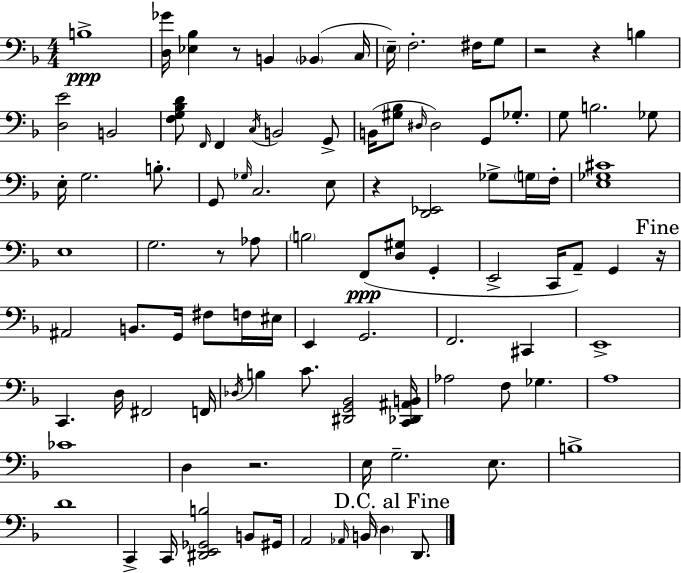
{
  \clef bass
  \numericTimeSignature
  \time 4/4
  \key d \minor
  b1->\ppp | <d ges'>16 <ees bes>4 r8 b,4 \parenthesize bes,4( c16 | \parenthesize e16--) f2.-. fis16 g8 | r2 r4 b4 | \break <d e'>2 b,2 | <f g bes d'>8 \grace { f,16 } f,4 \acciaccatura { c16 } b,2 g,8-> | b,16( <gis bes>8 \grace { dis16 }) dis2 g,8 ges8.-. | g8 b2. ges8 | \break e16-. g2. b8.-. | g,8 \grace { ges16 } c2. e8 | r4 <d, ees,>2 ges8-> \parenthesize g16 f16-. | <e ges cis'>1 | \break e1 | g2. r8 aes8 | \parenthesize b2 f,8(\ppp <d gis>8 g,4-. | e,2-> c,16 a,8--) g,4 r16 | \break \once \override Score.RehearsalMark.break-visibility = #begin-of-line-invisible \once \override Score.RehearsalMark.self-alignment-X = #RIGHT \mark "Fine" ais,2 b,8. g,16 fis8 f16 eis16 | e,4 g,2. | f,2. cis,4 | e,1-> | \break c,4. d16 fis,2 f,16 | \acciaccatura { des16 } b4 c'8. <dis, g, bes,>2 <c, des, ais, b,>16 | aes2 f8 ges4. | a1 | \break ces'1 | d4 r2. | e16 g2.-- e8. | b1-> | \break d'1 | c,4-> c,16 <dis, e, ges, b>2 b,8 gis,16 | a,2 \grace { aes,16 } b,16 \parenthesize d4 d,8. | \once \override Score.RehearsalMark.break-visibility = #begin-of-line-invisible \once \override Score.RehearsalMark.self-alignment-X = #RIGHT \mark "D.C. al Fine" \bar "|."
}